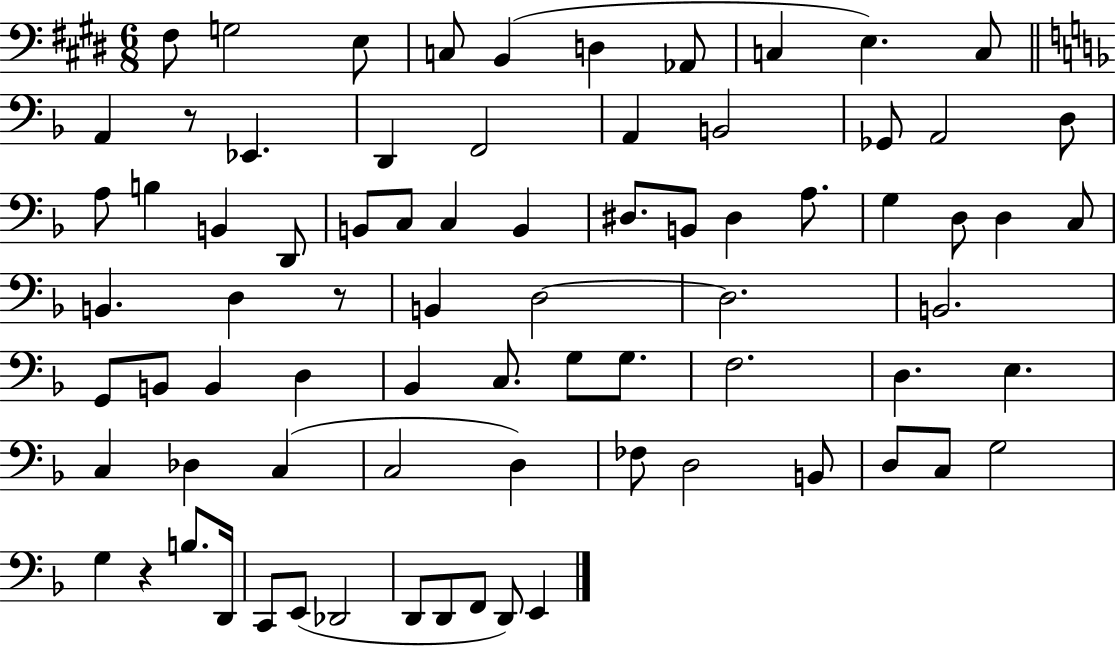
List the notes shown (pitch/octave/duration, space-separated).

F#3/e G3/h E3/e C3/e B2/q D3/q Ab2/e C3/q E3/q. C3/e A2/q R/e Eb2/q. D2/q F2/h A2/q B2/h Gb2/e A2/h D3/e A3/e B3/q B2/q D2/e B2/e C3/e C3/q B2/q D#3/e. B2/e D#3/q A3/e. G3/q D3/e D3/q C3/e B2/q. D3/q R/e B2/q D3/h D3/h. B2/h. G2/e B2/e B2/q D3/q Bb2/q C3/e. G3/e G3/e. F3/h. D3/q. E3/q. C3/q Db3/q C3/q C3/h D3/q Fb3/e D3/h B2/e D3/e C3/e G3/h G3/q R/q B3/e. D2/s C2/e E2/e Db2/h D2/e D2/e F2/e D2/e E2/q